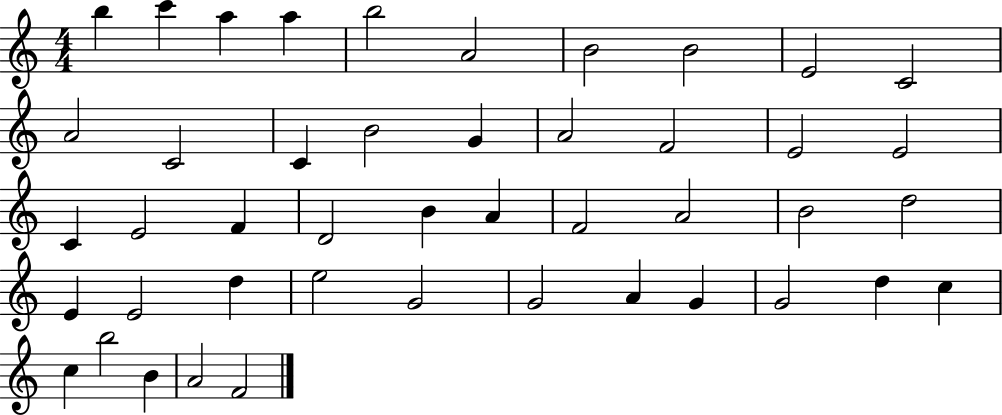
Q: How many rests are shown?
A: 0